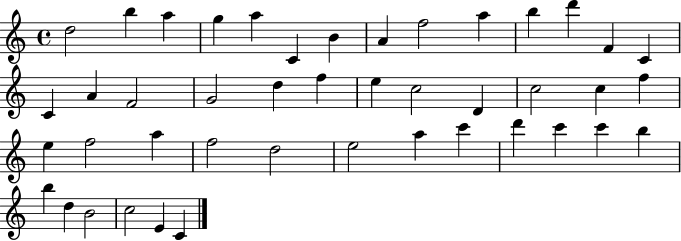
{
  \clef treble
  \time 4/4
  \defaultTimeSignature
  \key c \major
  d''2 b''4 a''4 | g''4 a''4 c'4 b'4 | a'4 f''2 a''4 | b''4 d'''4 f'4 c'4 | \break c'4 a'4 f'2 | g'2 d''4 f''4 | e''4 c''2 d'4 | c''2 c''4 f''4 | \break e''4 f''2 a''4 | f''2 d''2 | e''2 a''4 c'''4 | d'''4 c'''4 c'''4 b''4 | \break b''4 d''4 b'2 | c''2 e'4 c'4 | \bar "|."
}